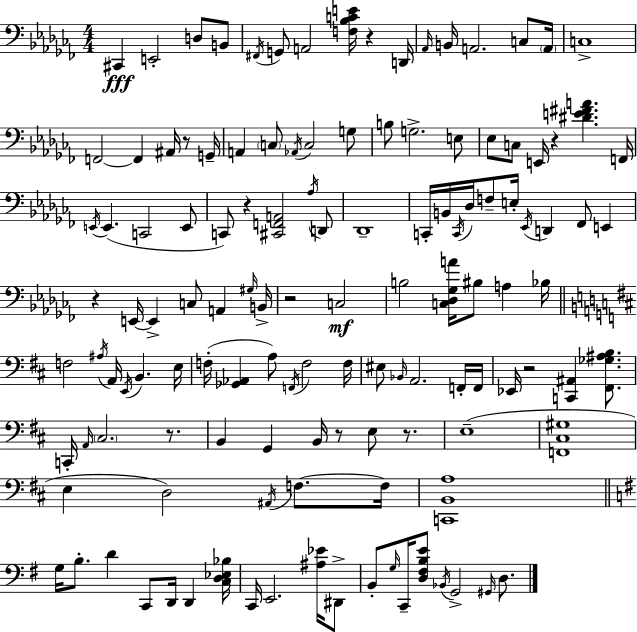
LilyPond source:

{
  \clef bass
  \numericTimeSignature
  \time 4/4
  \key aes \minor
  cis,4\fff e,2-. d8 b,8 | \acciaccatura { fis,16 } g,8 a,2 <f bes c' e'>16 r4 d,16 | \grace { aes,16 } b,16 a,2. c8 \parenthesize a,16 | c1-> | \break f,2~ f,4 ais,16 r8 g,16-- | a,4 \parenthesize c8 \acciaccatura { aes,16 } c2 g8 | b8 g2.-> e8 | ees8 c8 e,16 r4 <dis' e' fis' a'>4. f,16 | \break \acciaccatura { e,16 }( e,4. c,2 e,8 | c,8) r4 <cis, f, a,>2 \acciaccatura { aes16 } d,8 | des,1-- | c,16-. b,16 \acciaccatura { c,16 } des16 f8-- e16-. \acciaccatura { ees,16 } d,4 fes,8 e,4 | \break r4 e,16~ e,4-> c8 a,4 \grace { gis16 } b,16-> | r2 c2\mf | b2 <c des ges a'>16 bis8 a4 bes16 | \bar "||" \break \key b \minor f2 \acciaccatura { ais16 } a,16 \acciaccatura { e,16 } b,4. e16 | f16-.( <ges, aes,>4 a8) \acciaccatura { f,16 } f2 f16 | eis8 \grace { bes,16 } a,2. f,16-. f,16 | ees,16 r2 <c, ais,>4 <fis, ges ais b>8. | \break c,16-. \grace { a,16 } \parenthesize cis2. r8. | b,4 g,4 b,16 r8 e8 r8. | e1--( | <f, cis gis>1 | \break e4 d2) \acciaccatura { ais,16 } f8.~ f16 | <c, b, a>1 | \bar "||" \break \key g \major g16 b8.-. d'4 c,8 d,16 d,4 <c d ees bes>16 | c,16 e,2. <ais ees'>16 dis,8-> | b,8-. \grace { g16 } c,16-- <d fis b e'>8 \acciaccatura { bes,16 } g,2-> \grace { gis,16 } d8. | \bar "|."
}